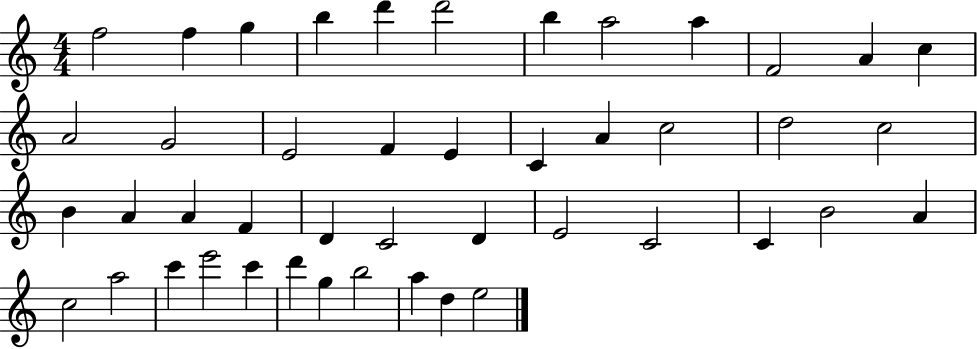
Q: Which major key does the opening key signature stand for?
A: C major